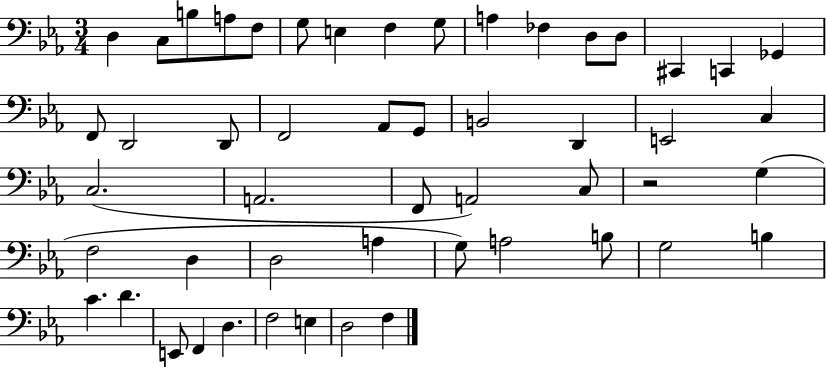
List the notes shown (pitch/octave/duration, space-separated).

D3/q C3/e B3/e A3/e F3/e G3/e E3/q F3/q G3/e A3/q Fb3/q D3/e D3/e C#2/q C2/q Gb2/q F2/e D2/h D2/e F2/h Ab2/e G2/e B2/h D2/q E2/h C3/q C3/h. A2/h. F2/e A2/h C3/e R/h G3/q F3/h D3/q D3/h A3/q G3/e A3/h B3/e G3/h B3/q C4/q. D4/q. E2/e F2/q D3/q. F3/h E3/q D3/h F3/q